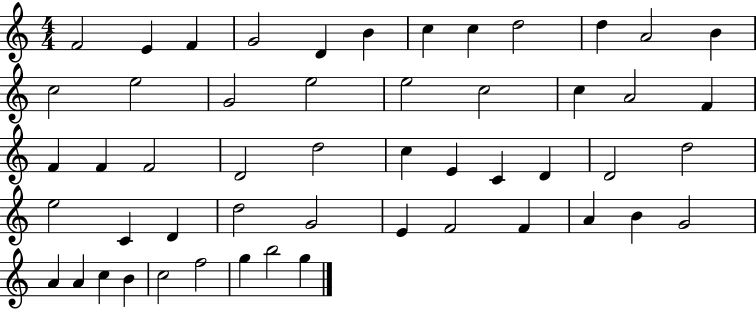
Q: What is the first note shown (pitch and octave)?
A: F4